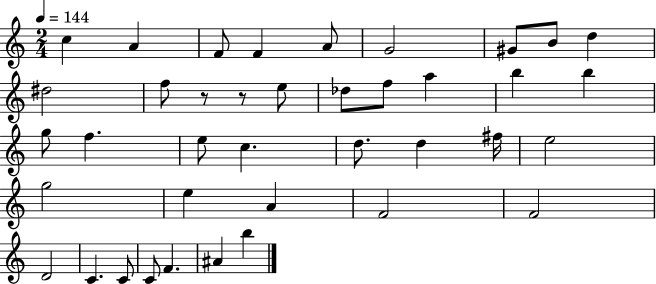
{
  \clef treble
  \numericTimeSignature
  \time 2/4
  \key c \major
  \tempo 4 = 144
  c''4 a'4 | f'8 f'4 a'8 | g'2 | gis'8 b'8 d''4 | \break dis''2 | f''8 r8 r8 e''8 | des''8 f''8 a''4 | b''4 b''4 | \break g''8 f''4. | e''8 c''4. | d''8. d''4 fis''16 | e''2 | \break g''2 | e''4 a'4 | f'2 | f'2 | \break d'2 | c'4. c'8 | c'8 f'4. | ais'4 b''4 | \break \bar "|."
}